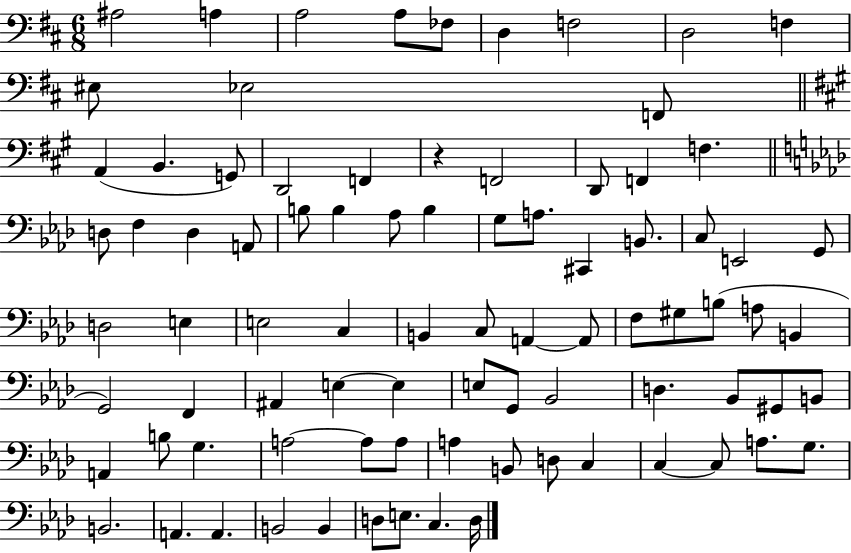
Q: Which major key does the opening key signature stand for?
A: D major